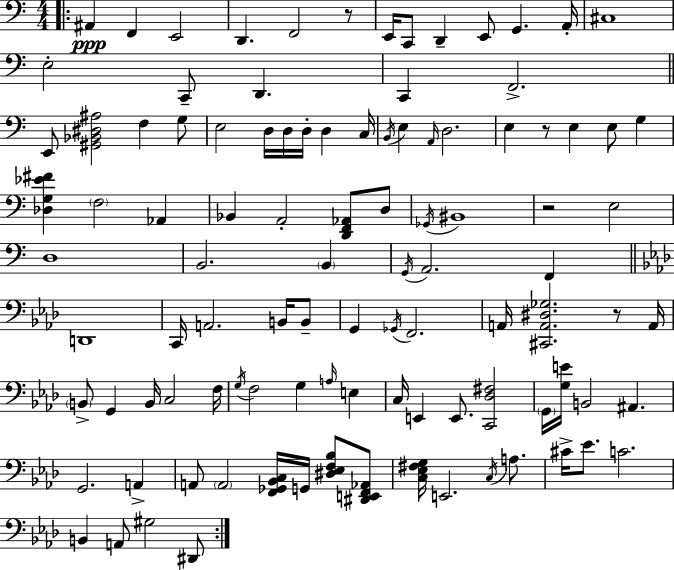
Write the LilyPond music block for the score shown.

{
  \clef bass
  \numericTimeSignature
  \time 4/4
  \key a \minor
  \repeat volta 2 { \bar ".|:" ais,4\ppp f,4 e,2 | d,4. f,2 r8 | e,16 c,8 d,4-- e,8 g,4. a,16-. | cis1 | \break e2-. c,8-- d,4. | c,4 f,2.-> | \bar "||" \break \key a \minor e,8 <gis, bes, dis ais>2 f4 g8 | e2 d16 d16 d16-. d4 c16 | \acciaccatura { b,16 } e4 \grace { a,16 } d2. | e4 r8 e4 e8 g4 | \break <des g ees' fis'>4 \parenthesize f2 aes,4 | bes,4 a,2-. <d, f, aes,>8 d8 | \acciaccatura { ges,16 } bis,1 | r2 e2 | \break d1 | b,2. \parenthesize b,4 | \acciaccatura { g,16 } a,2. f,4 | \bar "||" \break \key aes \major d,1 | c,16 a,2. b,16 b,8-- | g,4 \acciaccatura { ges,16 } f,2. | a,16 <cis, a, dis ges>2. r8 a,16 | \break \parenthesize b,8-> g,4 b,16 c2 f16 | \acciaccatura { g16 } f2 g4 \grace { a16 } e4 | c16 e,4 e,8. <c, des fis>2 | \parenthesize g,16 <g e'>16 b,2 ais,4. | \break g,2. a,4-> | a,8 \parenthesize a,2 <f, ges, bes, c>16 g,16 <dis ees f bes>8 <dis, e, f, aes,>8 | <c ees fis g>16 e,2. \acciaccatura { c16 } a8. | cis'16-> ees'8. c'2. | \break b,4 a,8 gis2 dis,8 | }
}